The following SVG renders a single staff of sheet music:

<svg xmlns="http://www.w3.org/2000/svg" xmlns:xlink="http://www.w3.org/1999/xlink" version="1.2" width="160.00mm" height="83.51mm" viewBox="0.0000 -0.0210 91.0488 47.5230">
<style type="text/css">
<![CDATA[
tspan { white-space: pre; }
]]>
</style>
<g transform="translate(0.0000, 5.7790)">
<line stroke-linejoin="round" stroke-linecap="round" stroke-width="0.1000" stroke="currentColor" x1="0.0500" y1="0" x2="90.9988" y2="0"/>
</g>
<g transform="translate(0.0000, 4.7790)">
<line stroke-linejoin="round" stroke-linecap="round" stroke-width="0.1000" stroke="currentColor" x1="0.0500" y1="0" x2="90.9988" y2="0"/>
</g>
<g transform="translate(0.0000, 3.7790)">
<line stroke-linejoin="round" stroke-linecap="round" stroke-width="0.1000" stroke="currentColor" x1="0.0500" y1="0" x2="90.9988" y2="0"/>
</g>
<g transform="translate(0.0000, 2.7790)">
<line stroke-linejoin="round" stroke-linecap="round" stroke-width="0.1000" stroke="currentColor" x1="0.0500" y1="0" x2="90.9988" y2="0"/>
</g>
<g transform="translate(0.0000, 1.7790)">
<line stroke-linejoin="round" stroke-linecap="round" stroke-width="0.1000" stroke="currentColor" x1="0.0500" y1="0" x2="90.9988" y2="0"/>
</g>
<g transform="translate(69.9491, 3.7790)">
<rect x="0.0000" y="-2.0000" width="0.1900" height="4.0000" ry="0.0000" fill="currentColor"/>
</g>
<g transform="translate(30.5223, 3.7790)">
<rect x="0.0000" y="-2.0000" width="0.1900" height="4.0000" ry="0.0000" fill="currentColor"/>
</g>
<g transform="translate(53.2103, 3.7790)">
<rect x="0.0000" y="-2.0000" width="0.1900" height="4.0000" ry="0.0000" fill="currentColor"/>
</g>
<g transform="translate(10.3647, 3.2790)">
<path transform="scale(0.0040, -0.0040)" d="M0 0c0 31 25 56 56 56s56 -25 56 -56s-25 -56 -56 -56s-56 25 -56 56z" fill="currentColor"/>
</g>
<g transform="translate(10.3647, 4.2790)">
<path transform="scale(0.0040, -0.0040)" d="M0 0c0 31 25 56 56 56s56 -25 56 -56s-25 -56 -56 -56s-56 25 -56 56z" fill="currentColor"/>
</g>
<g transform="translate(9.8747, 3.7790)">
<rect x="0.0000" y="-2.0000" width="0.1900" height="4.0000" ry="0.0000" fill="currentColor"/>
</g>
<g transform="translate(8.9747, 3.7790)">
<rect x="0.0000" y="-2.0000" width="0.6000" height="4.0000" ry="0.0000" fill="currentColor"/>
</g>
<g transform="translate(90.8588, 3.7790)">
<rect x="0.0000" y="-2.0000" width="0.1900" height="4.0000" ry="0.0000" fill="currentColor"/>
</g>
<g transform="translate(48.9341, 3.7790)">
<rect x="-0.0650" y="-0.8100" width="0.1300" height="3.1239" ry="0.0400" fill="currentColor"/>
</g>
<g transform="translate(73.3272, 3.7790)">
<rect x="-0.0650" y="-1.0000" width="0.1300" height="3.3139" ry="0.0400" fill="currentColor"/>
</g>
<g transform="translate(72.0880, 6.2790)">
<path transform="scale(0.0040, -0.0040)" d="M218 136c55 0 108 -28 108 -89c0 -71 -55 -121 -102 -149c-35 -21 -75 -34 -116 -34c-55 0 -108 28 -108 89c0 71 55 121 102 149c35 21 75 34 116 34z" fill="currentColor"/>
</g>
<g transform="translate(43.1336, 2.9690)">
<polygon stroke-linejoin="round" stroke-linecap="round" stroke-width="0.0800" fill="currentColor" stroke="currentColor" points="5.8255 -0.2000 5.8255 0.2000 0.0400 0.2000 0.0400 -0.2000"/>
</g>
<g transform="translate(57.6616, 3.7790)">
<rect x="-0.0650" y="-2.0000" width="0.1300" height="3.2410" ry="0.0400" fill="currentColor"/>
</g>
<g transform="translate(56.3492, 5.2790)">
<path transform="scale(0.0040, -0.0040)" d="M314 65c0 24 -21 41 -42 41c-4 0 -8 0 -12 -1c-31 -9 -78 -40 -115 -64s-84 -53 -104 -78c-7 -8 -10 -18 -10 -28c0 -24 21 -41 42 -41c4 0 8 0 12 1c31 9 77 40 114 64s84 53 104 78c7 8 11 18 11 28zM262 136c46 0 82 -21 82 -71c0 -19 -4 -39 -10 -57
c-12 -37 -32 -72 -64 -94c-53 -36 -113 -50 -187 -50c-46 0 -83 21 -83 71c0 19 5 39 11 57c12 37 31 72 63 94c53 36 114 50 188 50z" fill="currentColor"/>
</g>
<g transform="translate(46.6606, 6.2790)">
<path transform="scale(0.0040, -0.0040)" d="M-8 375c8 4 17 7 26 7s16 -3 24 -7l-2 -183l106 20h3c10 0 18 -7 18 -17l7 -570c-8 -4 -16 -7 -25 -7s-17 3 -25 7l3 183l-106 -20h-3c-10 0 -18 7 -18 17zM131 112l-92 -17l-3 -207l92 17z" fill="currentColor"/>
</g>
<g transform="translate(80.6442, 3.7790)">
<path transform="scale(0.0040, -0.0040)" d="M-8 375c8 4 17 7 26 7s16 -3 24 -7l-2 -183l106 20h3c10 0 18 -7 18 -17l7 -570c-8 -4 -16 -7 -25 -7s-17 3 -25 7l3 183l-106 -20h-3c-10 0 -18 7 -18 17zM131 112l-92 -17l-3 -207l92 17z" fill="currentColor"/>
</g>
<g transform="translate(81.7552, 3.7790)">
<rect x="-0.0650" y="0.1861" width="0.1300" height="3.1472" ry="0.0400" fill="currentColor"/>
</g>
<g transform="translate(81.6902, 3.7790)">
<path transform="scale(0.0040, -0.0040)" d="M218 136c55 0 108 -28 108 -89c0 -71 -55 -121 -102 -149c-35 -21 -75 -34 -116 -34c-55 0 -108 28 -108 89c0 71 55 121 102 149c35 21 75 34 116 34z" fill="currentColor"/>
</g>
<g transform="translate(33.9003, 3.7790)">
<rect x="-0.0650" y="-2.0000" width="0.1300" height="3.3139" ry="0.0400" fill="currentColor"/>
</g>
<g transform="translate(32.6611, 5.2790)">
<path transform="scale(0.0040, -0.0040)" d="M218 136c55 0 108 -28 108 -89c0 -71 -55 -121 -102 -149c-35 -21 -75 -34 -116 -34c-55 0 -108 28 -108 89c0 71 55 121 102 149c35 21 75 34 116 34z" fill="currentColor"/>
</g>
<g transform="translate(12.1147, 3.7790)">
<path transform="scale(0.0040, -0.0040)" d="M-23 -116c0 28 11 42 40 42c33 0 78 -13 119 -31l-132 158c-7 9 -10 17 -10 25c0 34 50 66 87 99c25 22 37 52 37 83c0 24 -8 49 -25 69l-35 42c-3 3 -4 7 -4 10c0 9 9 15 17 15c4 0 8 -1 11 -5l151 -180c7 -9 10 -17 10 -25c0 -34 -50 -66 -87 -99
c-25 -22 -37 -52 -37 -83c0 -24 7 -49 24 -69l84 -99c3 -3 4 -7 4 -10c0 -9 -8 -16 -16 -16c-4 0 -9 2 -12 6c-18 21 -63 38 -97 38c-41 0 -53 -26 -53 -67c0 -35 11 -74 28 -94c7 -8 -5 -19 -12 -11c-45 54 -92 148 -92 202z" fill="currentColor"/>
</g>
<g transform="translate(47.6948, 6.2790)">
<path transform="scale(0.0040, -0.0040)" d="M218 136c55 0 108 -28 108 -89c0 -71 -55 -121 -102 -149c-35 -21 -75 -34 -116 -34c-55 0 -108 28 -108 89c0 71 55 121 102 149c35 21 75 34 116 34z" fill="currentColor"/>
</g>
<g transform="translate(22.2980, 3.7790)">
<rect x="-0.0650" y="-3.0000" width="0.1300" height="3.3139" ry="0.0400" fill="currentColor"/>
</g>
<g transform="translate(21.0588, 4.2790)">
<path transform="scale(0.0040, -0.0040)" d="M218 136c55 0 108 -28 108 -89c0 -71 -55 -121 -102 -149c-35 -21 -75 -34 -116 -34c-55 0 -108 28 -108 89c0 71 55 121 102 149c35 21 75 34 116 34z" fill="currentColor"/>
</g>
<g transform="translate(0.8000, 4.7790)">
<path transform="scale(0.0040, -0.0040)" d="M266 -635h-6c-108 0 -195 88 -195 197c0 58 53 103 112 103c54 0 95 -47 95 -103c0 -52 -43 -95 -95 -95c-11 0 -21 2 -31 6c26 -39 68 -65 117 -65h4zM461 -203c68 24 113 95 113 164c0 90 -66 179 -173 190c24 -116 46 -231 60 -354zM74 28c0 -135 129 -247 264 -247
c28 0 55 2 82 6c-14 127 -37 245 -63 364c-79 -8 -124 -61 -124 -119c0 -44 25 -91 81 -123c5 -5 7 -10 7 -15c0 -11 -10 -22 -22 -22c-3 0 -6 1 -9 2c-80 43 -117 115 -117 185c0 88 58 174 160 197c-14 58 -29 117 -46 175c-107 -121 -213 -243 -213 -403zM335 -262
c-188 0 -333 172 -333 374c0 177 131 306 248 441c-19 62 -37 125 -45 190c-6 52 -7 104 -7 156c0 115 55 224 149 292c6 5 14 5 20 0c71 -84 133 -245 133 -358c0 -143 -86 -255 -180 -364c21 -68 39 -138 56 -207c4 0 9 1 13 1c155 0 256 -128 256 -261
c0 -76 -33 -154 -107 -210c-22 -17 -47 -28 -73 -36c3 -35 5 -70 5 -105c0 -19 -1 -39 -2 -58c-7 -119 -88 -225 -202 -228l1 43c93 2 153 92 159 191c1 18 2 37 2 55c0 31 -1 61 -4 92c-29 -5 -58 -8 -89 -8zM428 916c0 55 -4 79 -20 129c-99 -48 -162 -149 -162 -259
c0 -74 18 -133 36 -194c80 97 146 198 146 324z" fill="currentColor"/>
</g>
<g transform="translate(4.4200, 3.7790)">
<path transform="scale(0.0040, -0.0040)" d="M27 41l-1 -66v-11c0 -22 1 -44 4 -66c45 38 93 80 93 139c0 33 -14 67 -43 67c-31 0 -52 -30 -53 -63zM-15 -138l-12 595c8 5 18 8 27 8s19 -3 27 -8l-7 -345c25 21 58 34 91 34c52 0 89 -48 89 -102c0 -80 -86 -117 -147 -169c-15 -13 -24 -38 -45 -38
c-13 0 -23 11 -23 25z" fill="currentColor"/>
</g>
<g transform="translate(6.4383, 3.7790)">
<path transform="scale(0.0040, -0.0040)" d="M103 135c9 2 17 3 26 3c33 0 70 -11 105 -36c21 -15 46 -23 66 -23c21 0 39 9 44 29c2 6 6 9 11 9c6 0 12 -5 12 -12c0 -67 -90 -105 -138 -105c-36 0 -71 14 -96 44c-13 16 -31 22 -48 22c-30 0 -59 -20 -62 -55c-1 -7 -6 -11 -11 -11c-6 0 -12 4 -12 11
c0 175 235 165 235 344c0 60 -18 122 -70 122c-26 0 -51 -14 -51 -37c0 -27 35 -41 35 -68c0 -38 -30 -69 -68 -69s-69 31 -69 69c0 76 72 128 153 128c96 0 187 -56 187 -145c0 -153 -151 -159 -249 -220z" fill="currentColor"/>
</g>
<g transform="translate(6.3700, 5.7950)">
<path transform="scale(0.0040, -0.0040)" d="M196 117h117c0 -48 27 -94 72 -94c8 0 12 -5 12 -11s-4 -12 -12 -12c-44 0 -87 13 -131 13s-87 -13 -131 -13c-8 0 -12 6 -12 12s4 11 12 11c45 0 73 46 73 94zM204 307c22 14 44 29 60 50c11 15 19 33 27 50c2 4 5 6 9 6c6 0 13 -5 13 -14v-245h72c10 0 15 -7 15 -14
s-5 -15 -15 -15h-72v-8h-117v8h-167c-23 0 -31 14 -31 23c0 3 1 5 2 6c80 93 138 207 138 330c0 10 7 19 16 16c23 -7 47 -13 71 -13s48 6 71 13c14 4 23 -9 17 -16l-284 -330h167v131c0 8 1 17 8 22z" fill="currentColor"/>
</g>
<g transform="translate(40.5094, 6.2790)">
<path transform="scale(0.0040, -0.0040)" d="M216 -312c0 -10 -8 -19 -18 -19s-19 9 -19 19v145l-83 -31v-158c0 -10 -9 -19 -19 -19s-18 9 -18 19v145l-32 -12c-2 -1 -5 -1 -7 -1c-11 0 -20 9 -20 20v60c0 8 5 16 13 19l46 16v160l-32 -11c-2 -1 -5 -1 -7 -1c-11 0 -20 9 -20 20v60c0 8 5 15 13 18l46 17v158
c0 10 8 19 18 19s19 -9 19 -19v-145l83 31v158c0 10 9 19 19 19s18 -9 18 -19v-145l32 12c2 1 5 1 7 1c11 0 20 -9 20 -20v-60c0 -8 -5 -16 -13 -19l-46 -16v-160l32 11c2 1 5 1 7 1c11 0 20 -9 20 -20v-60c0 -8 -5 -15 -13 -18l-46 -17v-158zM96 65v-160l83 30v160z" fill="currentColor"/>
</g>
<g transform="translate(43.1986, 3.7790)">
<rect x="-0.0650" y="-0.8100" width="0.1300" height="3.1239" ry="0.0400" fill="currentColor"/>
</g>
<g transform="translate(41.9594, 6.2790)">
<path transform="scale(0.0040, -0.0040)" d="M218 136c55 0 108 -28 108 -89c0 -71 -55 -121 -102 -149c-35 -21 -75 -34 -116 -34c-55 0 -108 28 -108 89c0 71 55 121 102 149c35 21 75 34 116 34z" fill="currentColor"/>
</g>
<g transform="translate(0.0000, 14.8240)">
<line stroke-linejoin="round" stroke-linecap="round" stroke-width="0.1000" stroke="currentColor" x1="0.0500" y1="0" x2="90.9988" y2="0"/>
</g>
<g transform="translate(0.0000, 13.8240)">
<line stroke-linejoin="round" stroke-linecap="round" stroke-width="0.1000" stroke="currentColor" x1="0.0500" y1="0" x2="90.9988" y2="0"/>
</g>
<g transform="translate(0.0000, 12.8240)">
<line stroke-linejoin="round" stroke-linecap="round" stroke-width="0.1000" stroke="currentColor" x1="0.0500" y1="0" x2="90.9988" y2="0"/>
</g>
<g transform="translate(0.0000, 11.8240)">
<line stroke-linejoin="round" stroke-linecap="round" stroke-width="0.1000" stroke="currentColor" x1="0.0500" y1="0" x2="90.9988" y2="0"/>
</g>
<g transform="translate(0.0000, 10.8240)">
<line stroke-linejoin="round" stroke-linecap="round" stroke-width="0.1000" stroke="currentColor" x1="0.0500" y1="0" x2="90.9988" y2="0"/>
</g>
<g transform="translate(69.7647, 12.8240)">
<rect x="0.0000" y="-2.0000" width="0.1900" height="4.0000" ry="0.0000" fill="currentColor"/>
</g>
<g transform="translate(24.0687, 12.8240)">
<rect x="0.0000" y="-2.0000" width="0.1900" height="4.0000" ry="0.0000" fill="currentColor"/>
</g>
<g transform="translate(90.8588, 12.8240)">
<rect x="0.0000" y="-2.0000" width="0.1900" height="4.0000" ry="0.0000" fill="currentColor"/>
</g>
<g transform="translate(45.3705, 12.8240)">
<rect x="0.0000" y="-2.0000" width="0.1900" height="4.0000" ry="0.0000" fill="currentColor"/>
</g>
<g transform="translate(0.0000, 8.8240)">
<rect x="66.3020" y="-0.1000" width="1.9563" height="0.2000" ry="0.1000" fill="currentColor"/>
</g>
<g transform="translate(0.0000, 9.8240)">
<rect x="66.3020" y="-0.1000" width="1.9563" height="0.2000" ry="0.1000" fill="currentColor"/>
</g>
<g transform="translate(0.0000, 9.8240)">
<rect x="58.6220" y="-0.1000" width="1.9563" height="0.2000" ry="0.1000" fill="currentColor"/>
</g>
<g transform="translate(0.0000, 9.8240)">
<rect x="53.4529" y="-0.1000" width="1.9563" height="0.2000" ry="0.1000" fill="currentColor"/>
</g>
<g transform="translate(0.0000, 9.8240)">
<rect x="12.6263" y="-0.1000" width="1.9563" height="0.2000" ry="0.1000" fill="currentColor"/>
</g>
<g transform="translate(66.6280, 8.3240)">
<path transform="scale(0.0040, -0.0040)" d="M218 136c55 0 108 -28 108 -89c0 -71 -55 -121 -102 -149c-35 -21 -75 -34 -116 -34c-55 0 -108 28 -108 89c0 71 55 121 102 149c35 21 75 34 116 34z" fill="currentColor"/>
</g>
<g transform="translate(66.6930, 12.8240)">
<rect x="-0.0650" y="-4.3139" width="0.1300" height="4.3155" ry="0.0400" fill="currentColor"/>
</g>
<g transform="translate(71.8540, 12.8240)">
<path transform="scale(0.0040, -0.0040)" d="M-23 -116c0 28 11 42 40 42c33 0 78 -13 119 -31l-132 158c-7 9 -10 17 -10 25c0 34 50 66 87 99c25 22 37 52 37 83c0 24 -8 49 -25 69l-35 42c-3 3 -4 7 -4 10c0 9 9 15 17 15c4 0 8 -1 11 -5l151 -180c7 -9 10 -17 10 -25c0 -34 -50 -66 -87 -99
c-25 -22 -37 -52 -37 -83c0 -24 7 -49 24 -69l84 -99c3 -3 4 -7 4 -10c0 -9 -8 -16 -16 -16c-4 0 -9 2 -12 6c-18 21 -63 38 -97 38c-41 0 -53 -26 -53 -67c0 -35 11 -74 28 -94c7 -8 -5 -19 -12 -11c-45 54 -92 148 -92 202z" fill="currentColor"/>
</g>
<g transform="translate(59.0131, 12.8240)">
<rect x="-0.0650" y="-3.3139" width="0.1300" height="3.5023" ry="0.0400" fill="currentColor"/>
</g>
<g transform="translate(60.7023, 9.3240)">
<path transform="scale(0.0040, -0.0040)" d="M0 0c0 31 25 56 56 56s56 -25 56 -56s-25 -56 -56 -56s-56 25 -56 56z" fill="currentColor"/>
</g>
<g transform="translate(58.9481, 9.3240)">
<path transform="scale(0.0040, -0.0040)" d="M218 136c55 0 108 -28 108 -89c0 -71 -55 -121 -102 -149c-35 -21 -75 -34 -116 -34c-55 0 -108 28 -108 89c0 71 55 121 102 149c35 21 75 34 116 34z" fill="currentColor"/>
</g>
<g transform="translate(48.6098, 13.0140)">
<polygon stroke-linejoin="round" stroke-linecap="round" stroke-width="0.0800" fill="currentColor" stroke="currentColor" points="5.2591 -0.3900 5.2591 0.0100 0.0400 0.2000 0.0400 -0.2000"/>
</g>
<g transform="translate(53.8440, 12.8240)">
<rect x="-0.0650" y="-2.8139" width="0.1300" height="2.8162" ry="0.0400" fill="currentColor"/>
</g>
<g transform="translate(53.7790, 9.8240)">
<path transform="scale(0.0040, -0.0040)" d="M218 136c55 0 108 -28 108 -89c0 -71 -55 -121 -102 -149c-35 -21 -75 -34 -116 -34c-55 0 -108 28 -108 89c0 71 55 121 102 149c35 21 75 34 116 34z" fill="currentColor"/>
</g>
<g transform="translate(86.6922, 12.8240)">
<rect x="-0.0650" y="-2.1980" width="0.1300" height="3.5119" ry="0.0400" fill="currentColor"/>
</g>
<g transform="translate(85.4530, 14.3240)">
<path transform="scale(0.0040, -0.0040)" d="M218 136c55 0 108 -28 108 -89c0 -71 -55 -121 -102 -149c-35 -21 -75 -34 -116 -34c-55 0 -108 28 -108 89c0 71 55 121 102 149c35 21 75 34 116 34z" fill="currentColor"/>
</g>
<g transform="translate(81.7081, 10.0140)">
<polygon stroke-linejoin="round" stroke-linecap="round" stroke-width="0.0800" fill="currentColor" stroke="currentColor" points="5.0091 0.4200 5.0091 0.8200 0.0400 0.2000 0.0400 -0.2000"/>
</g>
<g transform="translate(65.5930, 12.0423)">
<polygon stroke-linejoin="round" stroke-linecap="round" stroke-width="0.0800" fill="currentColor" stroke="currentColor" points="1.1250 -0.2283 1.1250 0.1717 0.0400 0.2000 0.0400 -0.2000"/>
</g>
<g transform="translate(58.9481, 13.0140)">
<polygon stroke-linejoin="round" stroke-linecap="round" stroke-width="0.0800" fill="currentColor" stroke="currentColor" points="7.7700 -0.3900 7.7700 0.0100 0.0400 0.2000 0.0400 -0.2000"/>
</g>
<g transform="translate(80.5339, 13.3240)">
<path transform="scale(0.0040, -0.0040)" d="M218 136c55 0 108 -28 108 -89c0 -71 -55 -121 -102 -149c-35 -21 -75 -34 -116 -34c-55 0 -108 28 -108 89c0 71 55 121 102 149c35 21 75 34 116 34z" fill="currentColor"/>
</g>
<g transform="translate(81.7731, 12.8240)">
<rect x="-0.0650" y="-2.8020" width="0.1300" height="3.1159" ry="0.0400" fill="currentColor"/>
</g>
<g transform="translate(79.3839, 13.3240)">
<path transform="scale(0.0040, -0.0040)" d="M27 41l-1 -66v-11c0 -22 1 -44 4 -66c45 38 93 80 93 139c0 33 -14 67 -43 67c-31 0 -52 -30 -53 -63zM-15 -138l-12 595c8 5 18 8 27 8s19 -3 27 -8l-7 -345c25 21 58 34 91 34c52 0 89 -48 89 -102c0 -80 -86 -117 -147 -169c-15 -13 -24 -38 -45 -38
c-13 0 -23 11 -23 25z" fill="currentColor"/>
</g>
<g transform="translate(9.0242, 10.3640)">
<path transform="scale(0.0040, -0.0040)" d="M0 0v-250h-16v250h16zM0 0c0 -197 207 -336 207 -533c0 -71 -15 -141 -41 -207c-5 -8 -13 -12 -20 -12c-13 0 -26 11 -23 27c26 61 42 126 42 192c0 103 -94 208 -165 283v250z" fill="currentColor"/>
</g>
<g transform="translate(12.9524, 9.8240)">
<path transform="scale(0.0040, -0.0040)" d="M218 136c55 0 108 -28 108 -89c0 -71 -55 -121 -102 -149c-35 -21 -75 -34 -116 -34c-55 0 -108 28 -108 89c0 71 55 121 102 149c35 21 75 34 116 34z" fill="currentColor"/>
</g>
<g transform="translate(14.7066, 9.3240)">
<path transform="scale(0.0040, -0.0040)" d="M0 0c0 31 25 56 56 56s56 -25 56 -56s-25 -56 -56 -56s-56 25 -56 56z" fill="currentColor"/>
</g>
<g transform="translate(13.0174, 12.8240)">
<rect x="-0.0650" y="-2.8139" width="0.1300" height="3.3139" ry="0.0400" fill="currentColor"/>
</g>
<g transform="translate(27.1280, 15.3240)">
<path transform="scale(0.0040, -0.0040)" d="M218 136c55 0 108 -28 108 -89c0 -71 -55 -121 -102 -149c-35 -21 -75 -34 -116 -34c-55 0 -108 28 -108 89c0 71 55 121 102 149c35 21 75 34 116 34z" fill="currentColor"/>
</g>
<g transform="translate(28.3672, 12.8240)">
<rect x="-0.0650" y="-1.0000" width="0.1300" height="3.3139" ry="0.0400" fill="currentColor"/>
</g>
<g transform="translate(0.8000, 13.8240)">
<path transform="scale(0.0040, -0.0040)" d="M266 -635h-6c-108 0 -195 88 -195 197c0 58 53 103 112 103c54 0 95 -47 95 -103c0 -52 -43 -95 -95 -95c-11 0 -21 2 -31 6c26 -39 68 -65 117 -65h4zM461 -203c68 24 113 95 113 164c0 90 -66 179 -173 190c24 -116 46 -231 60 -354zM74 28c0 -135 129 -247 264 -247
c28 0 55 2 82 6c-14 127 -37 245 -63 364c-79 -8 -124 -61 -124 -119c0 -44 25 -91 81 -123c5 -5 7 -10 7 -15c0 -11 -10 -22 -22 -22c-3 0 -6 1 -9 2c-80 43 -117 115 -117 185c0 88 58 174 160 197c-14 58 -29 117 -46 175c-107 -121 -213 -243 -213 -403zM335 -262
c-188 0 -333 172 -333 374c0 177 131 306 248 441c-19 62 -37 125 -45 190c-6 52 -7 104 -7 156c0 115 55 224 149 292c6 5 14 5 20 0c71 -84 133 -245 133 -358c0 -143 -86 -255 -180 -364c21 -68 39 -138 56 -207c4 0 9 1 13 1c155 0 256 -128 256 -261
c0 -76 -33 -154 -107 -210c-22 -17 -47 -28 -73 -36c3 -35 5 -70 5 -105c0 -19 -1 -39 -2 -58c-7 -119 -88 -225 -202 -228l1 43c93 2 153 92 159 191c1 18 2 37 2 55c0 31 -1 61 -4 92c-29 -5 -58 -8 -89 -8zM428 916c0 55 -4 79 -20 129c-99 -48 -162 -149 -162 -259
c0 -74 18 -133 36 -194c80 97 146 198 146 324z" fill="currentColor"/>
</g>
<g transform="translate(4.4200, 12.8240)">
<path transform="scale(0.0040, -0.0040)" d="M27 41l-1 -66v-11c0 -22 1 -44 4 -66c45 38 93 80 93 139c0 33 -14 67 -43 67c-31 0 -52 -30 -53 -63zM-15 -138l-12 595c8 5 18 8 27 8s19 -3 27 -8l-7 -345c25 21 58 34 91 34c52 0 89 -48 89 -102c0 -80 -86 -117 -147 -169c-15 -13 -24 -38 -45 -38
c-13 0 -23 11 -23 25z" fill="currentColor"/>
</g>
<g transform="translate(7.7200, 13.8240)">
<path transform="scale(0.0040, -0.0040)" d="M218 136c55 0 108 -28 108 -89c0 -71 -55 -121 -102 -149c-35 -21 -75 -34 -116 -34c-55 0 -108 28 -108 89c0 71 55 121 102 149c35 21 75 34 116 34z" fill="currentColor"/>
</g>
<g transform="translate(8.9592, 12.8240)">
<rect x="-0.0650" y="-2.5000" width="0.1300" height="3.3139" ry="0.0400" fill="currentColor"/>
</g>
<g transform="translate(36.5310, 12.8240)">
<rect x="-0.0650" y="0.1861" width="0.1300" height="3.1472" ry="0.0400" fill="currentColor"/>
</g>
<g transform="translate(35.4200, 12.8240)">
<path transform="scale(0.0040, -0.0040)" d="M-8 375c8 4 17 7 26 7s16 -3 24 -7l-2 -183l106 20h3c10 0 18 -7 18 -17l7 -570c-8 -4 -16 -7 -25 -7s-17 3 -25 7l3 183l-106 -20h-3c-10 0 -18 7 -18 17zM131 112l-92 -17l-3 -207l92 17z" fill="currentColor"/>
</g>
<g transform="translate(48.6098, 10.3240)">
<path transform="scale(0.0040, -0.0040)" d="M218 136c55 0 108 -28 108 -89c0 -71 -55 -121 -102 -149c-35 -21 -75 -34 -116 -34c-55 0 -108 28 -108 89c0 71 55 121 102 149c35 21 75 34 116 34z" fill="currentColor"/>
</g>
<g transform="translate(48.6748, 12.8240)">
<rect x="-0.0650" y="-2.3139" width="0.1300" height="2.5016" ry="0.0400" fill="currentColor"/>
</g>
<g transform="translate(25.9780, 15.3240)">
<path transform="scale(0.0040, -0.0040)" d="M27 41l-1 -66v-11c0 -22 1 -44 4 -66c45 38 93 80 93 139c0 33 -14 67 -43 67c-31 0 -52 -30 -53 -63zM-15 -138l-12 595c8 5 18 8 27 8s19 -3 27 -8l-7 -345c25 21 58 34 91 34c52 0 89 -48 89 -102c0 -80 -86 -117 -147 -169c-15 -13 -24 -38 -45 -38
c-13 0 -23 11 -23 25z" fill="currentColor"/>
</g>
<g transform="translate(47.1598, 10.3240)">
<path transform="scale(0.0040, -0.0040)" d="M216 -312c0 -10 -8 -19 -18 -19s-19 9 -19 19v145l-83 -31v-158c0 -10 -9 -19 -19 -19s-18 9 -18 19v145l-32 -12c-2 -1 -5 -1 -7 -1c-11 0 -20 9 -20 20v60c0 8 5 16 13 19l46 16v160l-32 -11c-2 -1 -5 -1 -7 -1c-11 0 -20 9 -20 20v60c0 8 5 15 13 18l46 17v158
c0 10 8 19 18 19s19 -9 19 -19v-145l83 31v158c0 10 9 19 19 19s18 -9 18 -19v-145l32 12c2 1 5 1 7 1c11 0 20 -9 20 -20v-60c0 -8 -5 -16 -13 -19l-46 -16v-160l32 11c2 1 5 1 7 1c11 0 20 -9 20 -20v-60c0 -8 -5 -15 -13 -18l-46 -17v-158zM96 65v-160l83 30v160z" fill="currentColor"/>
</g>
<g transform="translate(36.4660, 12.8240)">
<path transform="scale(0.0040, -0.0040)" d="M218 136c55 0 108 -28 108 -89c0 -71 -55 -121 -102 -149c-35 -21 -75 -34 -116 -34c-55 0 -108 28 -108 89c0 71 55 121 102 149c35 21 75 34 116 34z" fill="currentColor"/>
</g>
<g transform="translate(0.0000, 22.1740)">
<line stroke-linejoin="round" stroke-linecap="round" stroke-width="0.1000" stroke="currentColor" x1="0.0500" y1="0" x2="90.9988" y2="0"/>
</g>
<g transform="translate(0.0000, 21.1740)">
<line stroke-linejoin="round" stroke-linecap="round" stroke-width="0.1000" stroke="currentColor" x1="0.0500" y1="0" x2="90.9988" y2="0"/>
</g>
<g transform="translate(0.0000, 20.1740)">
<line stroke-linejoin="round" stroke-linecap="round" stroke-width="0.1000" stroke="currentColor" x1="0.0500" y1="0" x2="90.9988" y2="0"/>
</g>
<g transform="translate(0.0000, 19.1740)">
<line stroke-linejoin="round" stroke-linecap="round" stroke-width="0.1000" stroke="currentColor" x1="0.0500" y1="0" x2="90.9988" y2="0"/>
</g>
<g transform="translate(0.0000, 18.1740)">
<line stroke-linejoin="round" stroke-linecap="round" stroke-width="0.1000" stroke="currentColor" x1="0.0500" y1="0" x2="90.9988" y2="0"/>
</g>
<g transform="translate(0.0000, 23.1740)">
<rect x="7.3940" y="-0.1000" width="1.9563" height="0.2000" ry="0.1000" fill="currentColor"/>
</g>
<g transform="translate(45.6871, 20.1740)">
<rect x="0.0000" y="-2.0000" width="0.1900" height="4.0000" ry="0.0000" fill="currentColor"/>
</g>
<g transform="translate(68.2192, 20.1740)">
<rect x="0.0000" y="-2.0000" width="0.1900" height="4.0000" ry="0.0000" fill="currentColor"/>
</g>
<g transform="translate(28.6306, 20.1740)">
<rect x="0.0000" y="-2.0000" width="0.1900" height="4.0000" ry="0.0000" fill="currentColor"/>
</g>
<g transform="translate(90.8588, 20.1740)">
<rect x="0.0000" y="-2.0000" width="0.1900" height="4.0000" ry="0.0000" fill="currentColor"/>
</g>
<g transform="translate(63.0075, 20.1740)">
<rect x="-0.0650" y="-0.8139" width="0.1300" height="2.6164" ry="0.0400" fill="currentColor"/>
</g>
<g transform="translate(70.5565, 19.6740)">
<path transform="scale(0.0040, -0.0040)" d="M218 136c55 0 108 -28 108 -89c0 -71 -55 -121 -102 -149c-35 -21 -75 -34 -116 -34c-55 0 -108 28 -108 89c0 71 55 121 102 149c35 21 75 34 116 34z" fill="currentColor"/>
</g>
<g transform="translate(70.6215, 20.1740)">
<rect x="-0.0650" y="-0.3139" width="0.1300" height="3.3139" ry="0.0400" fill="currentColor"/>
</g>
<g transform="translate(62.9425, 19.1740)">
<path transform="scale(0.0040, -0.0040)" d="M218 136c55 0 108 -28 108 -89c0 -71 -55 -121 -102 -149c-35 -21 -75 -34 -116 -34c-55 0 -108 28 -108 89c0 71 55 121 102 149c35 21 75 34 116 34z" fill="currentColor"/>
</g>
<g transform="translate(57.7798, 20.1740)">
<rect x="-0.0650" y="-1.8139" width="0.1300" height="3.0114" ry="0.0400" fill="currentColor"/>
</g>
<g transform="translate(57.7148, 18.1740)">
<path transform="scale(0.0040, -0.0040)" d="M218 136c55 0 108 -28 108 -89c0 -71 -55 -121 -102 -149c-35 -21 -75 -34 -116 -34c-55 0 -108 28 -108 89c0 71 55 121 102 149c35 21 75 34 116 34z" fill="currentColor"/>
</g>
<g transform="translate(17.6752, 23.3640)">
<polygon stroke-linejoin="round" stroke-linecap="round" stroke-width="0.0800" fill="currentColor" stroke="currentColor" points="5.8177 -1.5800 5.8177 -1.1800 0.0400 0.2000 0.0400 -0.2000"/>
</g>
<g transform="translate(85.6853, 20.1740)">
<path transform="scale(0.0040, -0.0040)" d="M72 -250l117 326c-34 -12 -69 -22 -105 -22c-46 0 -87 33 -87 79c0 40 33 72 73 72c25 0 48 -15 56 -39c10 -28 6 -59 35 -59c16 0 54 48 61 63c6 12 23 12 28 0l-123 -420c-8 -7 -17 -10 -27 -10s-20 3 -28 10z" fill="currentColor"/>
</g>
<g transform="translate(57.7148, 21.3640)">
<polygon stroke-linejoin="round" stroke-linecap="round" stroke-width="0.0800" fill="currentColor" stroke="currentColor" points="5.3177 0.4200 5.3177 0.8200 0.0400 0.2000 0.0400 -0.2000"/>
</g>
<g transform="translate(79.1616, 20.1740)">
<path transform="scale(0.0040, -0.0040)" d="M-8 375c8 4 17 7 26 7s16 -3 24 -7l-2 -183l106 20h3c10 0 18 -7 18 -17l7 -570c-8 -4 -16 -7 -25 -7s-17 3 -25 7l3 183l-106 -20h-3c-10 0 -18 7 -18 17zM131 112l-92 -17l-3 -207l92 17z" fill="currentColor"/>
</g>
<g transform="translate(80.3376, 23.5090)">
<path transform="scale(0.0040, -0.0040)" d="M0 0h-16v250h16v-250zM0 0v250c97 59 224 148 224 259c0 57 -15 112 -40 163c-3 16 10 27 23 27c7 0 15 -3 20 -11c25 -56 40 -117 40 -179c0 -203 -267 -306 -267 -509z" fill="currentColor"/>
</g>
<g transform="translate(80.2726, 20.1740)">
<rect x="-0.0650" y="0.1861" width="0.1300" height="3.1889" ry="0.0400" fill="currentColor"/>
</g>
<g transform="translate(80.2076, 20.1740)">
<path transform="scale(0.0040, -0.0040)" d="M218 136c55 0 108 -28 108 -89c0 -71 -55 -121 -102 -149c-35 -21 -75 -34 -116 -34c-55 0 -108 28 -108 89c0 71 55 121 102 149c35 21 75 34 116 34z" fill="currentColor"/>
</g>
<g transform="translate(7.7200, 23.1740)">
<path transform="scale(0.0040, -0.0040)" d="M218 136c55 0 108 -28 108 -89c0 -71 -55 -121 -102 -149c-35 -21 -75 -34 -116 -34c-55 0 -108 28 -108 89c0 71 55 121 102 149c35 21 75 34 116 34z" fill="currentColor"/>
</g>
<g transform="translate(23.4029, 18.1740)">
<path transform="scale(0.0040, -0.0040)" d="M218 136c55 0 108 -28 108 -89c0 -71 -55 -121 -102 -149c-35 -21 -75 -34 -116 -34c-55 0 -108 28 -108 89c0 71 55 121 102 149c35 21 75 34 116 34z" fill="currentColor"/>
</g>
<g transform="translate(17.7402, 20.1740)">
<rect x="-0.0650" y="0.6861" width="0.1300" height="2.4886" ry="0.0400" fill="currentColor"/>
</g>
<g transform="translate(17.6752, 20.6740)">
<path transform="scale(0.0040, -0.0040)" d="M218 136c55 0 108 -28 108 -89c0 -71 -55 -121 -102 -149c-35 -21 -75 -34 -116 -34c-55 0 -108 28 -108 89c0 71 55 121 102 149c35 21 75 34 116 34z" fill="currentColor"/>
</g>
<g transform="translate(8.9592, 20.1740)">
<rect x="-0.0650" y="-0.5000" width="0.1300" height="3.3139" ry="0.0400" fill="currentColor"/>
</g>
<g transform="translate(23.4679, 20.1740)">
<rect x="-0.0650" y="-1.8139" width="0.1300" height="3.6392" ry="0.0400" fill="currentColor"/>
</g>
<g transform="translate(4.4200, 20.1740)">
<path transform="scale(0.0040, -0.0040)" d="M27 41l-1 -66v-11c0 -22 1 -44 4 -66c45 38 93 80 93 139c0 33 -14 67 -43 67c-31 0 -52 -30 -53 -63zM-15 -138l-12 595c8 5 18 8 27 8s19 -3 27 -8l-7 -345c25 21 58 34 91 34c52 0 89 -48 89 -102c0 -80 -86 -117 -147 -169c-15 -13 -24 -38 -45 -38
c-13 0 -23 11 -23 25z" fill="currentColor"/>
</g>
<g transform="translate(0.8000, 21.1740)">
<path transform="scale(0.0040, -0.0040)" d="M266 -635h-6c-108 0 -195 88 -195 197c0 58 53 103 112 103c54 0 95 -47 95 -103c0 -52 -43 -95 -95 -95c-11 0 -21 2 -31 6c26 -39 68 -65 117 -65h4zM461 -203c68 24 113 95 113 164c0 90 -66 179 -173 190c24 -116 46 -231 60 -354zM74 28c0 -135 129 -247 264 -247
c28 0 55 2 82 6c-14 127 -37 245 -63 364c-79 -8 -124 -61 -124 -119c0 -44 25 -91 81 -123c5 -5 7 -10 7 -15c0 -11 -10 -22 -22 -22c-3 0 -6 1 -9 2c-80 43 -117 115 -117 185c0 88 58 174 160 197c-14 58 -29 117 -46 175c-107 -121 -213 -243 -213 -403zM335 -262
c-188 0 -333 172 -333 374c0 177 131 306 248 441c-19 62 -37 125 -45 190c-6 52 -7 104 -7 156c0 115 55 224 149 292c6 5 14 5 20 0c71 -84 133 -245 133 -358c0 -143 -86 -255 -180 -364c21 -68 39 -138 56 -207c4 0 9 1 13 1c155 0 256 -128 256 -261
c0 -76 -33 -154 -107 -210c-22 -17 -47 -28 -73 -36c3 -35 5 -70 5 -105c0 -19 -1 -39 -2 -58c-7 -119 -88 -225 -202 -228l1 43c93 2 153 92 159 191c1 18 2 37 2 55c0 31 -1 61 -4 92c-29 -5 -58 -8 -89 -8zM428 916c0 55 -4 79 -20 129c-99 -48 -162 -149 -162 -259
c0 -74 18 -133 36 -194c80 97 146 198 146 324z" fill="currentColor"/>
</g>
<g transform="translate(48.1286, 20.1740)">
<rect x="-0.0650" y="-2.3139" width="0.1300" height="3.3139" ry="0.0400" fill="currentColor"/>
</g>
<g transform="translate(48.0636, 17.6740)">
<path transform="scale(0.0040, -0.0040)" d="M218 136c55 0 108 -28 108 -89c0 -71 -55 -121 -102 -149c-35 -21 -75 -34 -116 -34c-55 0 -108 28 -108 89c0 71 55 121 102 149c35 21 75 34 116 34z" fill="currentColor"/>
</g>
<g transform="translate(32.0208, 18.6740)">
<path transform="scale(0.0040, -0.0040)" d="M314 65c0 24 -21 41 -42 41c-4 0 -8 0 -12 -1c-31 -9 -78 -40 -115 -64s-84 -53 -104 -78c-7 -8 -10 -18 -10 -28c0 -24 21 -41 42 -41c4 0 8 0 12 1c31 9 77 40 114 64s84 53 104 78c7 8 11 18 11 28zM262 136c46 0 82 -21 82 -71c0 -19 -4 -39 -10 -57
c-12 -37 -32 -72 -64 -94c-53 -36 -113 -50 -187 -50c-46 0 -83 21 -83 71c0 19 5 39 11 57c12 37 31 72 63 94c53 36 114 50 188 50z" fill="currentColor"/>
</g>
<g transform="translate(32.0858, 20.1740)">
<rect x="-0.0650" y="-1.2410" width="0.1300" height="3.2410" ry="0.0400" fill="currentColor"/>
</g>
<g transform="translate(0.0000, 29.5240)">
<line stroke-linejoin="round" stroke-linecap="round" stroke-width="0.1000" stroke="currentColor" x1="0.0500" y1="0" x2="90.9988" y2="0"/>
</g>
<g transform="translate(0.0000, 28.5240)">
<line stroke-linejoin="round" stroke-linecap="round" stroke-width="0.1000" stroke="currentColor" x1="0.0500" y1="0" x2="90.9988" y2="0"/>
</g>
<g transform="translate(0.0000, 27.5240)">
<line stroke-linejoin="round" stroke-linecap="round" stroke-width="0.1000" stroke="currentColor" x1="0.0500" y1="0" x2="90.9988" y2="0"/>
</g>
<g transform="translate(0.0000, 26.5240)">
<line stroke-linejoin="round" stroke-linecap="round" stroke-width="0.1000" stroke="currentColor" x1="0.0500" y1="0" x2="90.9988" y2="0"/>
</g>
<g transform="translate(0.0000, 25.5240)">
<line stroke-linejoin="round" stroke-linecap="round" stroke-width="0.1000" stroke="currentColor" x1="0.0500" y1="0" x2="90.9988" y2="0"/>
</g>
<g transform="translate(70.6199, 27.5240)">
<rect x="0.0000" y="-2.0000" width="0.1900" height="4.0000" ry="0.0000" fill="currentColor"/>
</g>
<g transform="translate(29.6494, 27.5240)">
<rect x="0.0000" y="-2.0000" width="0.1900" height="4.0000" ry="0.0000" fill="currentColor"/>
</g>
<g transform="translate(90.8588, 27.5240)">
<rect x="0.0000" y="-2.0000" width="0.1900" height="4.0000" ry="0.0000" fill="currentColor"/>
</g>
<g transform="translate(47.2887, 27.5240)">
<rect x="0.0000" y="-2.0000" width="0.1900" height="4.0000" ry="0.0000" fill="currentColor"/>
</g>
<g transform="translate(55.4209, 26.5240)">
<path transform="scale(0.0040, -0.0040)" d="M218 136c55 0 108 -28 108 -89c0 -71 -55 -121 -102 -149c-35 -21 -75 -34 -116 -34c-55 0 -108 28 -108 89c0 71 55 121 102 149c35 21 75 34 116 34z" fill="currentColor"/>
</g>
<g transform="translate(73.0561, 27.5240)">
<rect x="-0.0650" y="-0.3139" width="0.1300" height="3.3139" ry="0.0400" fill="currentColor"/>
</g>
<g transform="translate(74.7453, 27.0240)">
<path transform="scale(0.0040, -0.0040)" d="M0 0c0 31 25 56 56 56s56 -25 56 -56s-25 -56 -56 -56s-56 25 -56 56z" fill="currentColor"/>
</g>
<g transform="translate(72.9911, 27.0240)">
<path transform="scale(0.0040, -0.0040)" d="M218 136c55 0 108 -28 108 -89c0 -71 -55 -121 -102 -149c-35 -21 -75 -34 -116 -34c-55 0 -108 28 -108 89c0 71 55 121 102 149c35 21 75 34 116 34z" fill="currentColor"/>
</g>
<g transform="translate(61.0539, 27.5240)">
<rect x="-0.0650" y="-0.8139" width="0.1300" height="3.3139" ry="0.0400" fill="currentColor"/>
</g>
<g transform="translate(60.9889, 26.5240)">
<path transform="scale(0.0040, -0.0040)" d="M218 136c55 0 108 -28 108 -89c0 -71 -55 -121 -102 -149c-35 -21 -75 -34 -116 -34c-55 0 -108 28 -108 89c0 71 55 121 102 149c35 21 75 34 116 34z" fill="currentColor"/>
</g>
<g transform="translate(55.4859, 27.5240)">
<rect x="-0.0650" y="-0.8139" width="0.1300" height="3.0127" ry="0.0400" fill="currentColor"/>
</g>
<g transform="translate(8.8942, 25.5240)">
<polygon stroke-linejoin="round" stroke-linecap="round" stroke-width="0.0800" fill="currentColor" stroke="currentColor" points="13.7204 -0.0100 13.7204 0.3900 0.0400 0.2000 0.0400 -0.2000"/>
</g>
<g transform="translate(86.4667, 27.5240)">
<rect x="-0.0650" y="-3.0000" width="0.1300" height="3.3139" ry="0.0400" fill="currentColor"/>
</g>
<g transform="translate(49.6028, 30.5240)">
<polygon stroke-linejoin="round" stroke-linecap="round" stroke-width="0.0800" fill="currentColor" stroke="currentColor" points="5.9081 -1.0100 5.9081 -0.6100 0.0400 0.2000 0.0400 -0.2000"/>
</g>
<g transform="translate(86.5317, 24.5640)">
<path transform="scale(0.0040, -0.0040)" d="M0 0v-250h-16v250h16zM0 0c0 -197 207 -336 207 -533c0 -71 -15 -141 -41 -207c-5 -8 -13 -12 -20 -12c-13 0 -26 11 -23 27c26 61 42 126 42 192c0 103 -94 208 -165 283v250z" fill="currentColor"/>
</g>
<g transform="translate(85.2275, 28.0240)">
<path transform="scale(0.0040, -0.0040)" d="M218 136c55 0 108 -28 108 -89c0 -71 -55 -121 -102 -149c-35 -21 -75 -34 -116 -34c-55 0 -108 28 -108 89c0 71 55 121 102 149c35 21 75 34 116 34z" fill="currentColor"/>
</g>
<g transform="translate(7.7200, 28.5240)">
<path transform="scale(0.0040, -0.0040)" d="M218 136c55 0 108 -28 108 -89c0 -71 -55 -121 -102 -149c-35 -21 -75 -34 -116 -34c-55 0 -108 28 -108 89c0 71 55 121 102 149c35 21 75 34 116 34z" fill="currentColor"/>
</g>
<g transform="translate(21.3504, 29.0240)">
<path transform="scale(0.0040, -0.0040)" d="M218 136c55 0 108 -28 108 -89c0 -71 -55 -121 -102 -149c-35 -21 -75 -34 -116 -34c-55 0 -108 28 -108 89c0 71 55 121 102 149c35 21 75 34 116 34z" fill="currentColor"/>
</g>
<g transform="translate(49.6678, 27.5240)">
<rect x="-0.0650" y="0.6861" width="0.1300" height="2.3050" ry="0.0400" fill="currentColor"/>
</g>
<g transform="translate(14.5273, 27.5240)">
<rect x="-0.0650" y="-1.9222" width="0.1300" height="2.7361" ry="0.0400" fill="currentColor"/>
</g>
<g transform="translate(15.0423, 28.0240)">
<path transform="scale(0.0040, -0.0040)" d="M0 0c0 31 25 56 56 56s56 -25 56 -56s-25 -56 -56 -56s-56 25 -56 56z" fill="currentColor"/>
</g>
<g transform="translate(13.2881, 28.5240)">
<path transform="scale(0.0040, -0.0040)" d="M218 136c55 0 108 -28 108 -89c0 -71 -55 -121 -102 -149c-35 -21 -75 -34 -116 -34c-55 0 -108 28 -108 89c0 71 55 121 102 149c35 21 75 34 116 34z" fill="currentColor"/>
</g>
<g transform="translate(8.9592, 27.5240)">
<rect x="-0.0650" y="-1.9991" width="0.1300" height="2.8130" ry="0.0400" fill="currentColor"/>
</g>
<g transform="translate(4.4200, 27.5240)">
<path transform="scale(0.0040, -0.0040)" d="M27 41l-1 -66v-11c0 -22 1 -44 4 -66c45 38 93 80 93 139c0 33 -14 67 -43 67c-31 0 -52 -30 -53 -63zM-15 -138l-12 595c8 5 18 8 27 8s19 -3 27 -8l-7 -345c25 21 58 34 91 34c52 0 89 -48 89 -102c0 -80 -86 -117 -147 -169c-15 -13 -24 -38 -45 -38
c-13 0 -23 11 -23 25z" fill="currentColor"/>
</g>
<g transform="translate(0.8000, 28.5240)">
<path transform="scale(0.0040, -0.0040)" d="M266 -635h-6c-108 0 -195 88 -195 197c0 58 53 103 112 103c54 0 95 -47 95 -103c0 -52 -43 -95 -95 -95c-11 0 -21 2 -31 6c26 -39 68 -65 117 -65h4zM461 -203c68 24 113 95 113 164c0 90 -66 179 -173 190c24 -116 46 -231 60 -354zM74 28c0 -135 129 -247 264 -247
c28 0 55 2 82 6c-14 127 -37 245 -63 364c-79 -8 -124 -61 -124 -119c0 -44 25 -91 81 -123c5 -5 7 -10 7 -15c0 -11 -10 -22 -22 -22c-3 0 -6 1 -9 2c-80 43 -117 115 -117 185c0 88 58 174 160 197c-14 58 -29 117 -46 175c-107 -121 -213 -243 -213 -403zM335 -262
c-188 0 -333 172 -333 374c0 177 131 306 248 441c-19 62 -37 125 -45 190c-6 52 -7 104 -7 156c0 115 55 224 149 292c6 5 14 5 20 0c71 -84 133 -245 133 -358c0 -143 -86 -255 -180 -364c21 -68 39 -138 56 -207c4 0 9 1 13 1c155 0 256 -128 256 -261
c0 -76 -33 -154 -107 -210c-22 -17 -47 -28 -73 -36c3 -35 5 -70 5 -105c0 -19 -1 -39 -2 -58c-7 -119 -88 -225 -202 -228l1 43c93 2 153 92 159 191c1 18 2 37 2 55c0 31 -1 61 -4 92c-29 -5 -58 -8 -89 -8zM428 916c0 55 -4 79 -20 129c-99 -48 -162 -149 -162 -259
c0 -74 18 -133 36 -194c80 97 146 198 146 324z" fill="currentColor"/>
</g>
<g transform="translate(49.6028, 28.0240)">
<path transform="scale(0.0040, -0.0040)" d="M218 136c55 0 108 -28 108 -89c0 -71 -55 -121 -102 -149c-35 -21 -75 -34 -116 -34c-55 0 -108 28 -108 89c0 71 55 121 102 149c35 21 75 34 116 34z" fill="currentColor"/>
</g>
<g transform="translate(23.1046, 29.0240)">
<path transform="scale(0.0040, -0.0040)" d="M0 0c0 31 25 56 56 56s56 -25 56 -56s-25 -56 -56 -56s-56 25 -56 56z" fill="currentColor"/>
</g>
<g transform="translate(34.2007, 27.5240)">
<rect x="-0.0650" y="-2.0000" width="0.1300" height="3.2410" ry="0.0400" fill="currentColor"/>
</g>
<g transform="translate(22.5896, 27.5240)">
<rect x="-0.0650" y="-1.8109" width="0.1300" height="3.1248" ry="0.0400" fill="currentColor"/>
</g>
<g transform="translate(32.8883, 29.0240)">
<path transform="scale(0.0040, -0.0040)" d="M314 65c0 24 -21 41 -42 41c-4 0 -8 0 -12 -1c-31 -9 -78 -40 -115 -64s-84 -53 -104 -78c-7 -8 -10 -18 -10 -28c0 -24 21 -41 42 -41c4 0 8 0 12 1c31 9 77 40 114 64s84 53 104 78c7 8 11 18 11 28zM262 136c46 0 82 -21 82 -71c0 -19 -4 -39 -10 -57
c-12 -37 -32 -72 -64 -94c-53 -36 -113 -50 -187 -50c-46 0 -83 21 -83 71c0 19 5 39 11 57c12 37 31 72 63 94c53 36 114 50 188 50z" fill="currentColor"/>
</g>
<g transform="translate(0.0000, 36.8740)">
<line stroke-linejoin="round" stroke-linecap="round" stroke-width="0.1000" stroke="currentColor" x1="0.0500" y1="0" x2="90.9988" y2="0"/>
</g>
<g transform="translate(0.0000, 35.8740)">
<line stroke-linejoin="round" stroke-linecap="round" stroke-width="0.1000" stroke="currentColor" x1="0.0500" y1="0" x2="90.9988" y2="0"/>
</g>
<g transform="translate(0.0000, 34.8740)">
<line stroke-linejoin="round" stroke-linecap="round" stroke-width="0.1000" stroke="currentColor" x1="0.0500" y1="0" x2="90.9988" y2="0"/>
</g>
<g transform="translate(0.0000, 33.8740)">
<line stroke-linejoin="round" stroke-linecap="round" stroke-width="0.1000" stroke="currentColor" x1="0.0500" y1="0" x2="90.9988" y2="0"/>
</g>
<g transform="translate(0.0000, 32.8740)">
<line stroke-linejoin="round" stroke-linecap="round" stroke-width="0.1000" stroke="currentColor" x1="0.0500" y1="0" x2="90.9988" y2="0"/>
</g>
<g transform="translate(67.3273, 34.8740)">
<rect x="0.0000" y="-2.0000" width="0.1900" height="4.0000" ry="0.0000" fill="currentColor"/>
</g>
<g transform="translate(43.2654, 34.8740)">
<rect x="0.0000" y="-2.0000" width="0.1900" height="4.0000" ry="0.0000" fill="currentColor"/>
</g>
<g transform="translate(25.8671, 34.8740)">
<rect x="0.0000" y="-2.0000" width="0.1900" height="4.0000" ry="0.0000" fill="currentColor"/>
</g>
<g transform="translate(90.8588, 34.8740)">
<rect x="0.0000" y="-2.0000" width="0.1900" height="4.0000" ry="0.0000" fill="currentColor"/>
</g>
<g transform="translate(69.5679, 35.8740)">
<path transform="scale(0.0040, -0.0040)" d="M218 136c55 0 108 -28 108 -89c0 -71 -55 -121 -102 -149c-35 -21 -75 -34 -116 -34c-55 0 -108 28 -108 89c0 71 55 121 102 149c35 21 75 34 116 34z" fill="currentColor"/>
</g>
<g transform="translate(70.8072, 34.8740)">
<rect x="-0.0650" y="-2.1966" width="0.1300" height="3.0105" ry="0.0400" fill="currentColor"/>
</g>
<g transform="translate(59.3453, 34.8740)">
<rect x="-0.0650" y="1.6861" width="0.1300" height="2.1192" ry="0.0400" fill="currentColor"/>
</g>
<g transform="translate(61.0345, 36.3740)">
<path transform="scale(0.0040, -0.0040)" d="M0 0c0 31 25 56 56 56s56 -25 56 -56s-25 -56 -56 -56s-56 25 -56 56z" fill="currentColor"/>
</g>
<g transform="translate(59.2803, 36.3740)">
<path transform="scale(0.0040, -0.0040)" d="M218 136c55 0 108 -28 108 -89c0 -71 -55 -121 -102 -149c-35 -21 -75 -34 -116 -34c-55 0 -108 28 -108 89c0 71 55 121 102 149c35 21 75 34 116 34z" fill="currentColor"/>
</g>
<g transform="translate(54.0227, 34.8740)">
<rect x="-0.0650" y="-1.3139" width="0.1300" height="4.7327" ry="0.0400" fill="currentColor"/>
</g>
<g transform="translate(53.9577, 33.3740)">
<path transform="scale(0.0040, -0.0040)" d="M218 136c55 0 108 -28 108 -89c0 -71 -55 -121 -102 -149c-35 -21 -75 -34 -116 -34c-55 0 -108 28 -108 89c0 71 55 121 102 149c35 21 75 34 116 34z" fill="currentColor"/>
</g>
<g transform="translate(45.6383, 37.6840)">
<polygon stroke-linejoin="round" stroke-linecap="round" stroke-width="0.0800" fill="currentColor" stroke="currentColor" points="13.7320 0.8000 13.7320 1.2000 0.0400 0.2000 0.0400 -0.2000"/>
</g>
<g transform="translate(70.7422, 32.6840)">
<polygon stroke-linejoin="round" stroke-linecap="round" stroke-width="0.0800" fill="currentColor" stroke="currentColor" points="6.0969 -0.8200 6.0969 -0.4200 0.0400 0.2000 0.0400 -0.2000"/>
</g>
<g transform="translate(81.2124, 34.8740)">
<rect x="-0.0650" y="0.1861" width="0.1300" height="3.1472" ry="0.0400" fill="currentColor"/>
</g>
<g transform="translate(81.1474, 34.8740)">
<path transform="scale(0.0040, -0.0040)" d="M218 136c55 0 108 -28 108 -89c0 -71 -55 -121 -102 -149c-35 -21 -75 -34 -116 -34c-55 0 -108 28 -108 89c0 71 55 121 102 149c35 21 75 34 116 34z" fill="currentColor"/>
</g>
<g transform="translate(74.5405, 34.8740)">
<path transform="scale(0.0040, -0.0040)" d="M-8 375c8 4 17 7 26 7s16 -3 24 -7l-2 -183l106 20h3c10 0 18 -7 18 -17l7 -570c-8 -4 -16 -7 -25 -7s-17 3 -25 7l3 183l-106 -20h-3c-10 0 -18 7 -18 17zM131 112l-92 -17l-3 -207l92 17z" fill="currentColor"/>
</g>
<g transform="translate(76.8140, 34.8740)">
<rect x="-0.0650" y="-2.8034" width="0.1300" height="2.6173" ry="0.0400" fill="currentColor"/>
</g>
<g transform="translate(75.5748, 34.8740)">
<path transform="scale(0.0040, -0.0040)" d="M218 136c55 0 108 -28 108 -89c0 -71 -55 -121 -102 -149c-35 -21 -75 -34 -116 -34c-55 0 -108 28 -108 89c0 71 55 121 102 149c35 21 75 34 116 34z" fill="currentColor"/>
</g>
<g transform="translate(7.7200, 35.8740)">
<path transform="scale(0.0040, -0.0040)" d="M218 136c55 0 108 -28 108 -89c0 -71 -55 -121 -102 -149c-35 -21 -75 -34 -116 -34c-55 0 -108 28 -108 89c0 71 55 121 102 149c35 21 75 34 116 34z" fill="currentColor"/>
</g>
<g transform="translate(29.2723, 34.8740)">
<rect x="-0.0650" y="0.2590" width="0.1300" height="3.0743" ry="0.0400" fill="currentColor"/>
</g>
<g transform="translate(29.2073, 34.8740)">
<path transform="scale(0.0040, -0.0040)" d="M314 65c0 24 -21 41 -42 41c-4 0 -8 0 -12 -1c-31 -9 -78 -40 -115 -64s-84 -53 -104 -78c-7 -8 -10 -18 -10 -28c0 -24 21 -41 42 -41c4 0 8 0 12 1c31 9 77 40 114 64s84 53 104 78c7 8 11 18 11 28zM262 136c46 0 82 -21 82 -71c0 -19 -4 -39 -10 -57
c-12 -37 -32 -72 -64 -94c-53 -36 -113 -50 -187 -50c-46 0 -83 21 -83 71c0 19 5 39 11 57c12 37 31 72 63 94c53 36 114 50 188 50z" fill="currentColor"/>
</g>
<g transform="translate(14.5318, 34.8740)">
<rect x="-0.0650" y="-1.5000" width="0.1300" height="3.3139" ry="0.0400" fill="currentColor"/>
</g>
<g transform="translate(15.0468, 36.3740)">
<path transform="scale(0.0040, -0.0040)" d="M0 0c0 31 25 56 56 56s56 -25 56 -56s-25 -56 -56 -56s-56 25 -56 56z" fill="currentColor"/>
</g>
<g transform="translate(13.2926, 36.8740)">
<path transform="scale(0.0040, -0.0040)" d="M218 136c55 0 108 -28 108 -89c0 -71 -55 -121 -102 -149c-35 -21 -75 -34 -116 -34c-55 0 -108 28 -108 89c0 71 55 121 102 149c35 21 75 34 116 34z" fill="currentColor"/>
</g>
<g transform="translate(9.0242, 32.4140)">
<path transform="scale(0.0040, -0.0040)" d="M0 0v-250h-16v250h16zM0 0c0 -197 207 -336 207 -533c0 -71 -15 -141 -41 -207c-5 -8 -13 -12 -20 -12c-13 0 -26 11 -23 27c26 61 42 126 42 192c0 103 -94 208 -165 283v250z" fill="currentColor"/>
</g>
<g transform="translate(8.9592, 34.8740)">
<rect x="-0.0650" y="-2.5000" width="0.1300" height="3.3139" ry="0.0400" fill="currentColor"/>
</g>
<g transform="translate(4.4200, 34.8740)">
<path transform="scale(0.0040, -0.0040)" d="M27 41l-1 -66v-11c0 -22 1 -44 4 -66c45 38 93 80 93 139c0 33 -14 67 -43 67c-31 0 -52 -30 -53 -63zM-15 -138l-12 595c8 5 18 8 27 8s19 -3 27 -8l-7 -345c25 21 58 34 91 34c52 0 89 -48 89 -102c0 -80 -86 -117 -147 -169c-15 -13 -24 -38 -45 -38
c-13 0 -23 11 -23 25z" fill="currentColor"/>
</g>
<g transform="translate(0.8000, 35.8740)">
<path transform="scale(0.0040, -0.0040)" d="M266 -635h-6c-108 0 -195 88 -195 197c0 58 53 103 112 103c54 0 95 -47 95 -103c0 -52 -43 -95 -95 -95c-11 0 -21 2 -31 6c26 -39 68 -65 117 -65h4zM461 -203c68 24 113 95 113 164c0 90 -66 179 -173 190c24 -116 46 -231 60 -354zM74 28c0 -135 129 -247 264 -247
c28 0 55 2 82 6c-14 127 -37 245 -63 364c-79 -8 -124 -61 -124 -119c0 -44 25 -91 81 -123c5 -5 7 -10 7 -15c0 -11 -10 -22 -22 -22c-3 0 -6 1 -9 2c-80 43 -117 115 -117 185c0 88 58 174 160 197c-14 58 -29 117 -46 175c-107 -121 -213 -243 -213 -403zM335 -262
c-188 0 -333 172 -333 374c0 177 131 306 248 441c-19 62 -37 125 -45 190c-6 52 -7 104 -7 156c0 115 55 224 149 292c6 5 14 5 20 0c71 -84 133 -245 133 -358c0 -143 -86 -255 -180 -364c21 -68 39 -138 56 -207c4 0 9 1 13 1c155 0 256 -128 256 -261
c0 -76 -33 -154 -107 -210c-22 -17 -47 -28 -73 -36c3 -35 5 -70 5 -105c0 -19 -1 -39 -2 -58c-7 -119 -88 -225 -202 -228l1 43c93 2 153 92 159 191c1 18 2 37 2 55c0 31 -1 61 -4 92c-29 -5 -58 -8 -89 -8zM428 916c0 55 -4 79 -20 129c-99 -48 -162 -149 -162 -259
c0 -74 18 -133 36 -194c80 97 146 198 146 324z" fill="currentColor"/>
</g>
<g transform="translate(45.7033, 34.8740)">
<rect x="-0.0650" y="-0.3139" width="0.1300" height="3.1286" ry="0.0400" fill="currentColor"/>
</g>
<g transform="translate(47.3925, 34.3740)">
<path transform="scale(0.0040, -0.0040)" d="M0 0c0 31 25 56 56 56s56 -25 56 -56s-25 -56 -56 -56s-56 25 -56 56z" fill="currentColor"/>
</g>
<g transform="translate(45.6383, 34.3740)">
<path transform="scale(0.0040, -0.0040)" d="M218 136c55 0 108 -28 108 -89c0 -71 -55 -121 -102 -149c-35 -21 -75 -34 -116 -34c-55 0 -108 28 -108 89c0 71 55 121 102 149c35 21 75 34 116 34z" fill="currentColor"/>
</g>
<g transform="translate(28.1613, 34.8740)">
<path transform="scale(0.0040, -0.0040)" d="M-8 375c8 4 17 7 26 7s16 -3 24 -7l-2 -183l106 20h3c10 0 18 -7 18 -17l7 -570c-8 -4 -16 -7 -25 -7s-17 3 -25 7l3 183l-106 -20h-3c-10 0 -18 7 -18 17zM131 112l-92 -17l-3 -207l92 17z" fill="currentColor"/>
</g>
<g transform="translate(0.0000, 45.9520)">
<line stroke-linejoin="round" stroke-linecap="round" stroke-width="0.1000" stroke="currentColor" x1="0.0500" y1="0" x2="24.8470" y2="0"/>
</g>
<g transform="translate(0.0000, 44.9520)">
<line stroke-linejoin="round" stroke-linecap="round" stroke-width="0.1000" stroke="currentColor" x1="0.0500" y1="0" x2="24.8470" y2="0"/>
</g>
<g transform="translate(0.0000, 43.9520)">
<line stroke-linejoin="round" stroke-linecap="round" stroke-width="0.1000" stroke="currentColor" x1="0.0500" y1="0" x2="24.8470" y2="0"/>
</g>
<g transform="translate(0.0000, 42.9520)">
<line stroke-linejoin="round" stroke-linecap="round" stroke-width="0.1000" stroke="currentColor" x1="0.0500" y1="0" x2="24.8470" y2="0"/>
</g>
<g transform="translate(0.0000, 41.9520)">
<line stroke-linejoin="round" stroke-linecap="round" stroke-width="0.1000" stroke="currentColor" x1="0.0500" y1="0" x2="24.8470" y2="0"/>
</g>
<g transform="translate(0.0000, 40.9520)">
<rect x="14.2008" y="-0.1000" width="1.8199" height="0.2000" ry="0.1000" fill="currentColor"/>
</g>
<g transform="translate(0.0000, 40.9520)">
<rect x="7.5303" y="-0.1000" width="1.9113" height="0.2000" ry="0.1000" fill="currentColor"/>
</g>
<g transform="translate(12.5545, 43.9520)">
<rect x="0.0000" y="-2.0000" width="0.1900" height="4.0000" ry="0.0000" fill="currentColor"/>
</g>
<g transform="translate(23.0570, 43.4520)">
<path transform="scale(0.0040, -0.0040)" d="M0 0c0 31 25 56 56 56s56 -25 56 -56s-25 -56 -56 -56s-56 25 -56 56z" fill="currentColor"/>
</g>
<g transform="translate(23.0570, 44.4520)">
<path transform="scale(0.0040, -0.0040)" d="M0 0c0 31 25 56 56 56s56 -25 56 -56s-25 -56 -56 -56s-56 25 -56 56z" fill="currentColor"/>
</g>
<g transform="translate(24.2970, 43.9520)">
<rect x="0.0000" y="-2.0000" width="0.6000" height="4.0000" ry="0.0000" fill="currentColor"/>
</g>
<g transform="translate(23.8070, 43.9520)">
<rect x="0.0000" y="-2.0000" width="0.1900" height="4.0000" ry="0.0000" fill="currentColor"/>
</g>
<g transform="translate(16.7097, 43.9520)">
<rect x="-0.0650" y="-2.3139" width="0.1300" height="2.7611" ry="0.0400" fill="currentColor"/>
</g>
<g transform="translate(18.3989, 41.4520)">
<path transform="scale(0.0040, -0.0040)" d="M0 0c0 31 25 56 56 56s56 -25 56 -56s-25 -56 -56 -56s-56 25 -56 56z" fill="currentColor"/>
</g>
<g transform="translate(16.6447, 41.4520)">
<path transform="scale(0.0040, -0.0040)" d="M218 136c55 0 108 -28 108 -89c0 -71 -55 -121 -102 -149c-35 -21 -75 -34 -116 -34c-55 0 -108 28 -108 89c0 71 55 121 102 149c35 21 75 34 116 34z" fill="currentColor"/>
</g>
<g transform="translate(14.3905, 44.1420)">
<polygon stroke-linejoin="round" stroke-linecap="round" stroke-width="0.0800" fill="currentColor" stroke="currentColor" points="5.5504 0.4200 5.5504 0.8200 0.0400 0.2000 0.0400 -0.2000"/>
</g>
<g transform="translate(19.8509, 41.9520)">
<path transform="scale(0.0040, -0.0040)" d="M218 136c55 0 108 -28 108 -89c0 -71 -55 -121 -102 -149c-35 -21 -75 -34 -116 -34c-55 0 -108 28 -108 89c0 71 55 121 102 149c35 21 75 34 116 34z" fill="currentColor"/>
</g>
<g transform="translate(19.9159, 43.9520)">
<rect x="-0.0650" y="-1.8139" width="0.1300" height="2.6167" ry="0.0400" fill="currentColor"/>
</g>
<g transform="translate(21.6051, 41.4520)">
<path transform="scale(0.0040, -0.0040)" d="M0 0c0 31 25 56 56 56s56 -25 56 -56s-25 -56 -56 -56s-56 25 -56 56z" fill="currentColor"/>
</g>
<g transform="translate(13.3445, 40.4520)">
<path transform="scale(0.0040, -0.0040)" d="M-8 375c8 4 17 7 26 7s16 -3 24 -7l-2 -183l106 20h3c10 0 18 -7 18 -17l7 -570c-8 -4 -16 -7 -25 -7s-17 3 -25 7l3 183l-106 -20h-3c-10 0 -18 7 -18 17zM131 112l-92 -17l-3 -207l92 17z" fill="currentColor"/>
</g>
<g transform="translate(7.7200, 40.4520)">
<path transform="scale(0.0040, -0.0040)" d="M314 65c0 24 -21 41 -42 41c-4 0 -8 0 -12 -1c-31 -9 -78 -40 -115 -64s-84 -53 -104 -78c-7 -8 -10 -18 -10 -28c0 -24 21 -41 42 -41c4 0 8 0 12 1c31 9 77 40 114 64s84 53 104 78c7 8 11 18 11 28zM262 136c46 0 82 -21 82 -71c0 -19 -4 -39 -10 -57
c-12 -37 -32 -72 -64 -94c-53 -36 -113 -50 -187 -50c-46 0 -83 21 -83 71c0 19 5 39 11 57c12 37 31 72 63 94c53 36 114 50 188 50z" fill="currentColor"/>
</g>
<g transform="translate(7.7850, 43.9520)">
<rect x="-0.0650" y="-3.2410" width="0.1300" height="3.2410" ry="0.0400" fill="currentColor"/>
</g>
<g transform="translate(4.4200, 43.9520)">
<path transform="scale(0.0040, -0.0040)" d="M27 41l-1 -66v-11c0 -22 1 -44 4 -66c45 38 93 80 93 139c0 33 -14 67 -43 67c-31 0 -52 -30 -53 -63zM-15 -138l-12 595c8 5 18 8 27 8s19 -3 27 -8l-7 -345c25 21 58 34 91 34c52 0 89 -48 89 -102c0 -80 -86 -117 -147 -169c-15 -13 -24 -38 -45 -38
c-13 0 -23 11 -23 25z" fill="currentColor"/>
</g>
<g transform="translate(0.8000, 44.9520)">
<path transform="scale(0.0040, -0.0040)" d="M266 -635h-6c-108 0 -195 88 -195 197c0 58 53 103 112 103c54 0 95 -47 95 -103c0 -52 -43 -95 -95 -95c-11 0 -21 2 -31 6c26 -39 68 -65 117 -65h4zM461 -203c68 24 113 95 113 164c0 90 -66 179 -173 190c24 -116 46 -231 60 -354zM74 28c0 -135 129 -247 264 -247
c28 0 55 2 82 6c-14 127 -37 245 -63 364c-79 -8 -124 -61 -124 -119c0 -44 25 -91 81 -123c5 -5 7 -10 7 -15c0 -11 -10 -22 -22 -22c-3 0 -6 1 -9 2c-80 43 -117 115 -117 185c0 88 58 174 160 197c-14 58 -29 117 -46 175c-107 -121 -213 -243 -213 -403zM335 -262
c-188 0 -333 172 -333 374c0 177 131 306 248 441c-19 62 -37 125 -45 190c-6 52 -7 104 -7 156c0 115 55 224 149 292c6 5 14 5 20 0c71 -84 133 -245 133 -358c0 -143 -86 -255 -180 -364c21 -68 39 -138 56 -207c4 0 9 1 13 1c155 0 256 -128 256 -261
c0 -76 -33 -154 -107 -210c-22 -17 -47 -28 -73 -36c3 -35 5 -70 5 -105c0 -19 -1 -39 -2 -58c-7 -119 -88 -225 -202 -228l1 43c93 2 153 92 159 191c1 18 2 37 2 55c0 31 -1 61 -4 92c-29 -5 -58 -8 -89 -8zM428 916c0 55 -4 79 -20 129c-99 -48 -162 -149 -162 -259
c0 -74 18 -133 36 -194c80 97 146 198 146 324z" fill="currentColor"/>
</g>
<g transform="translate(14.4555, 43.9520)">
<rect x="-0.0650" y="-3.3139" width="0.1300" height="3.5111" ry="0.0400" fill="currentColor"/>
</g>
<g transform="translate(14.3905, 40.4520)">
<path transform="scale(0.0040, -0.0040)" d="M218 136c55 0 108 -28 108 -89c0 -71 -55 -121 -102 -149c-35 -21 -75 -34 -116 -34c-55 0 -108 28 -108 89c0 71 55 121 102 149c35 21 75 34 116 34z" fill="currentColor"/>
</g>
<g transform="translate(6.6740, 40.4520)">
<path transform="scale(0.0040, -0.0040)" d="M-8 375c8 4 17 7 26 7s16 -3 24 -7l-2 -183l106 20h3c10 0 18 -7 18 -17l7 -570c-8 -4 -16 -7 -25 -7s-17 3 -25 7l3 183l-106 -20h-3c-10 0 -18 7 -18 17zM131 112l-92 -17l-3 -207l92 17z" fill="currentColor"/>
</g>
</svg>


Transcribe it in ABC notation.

X:1
T:
M:2/4
L:1/8
K:F
|: z2 A2 | F2 ^D =D | F4 | D2 =B2 |
G a3 | _D2 =B2 | ^g a b3/2 d'/2 | z2 _A F |
C2 A f | e4 | g2 f d | c2 =B z |
G G3/2 F3/2 | F4 | A d d2 | c3 A |
G E3 | =B4 | c3/2 e F3/2 | G =B =B2 |
=b4 | =b g3/2 f3/2 :|